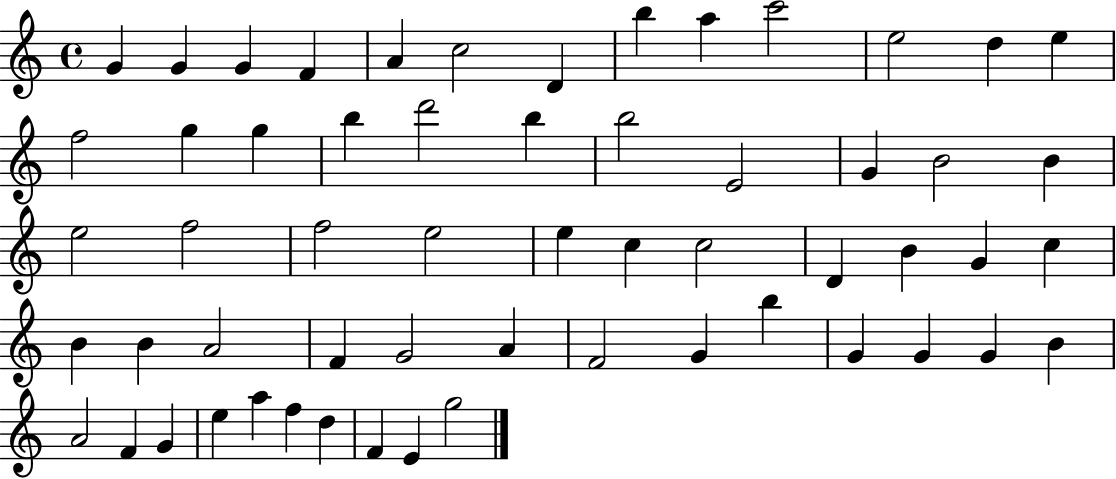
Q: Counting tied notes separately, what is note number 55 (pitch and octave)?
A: D5